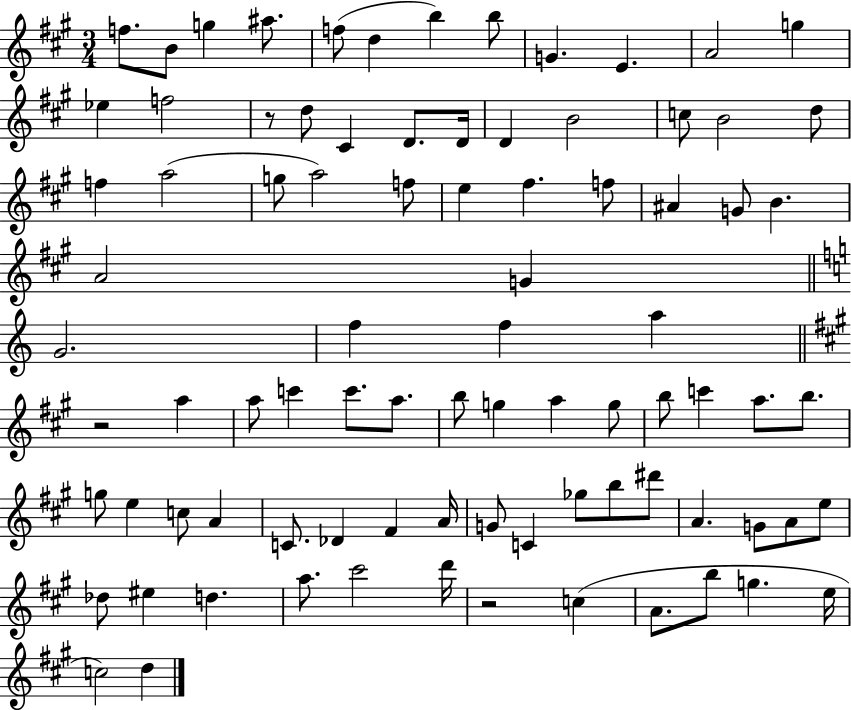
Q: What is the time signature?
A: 3/4